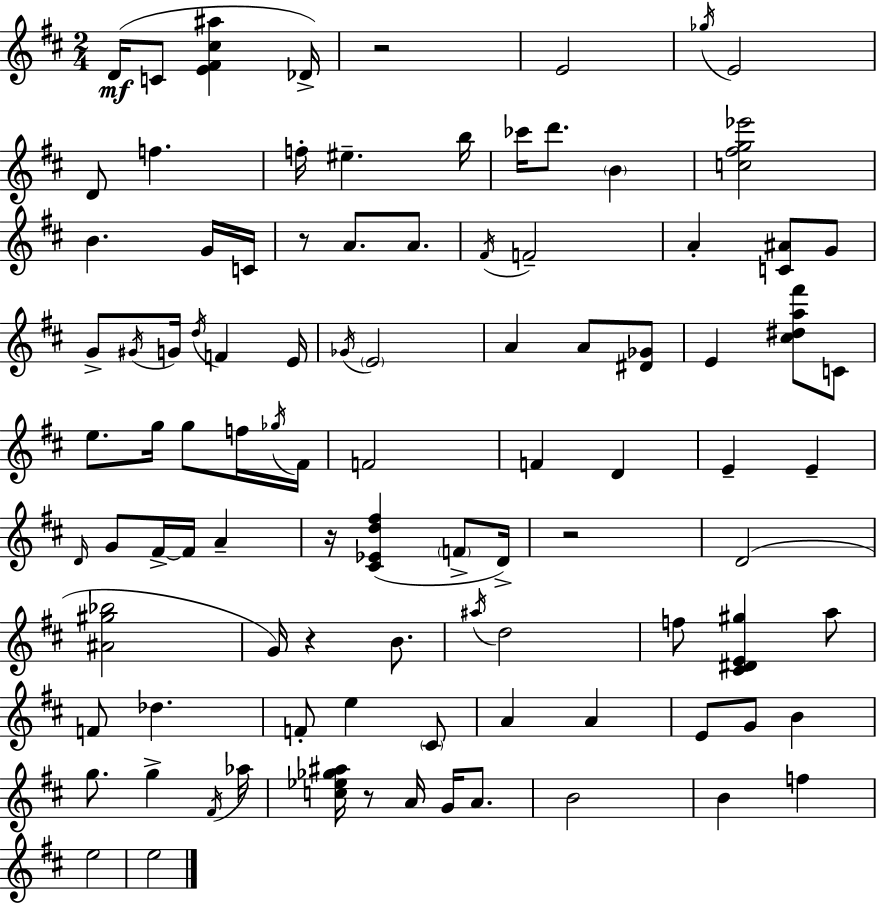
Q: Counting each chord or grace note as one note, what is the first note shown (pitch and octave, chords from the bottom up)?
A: D4